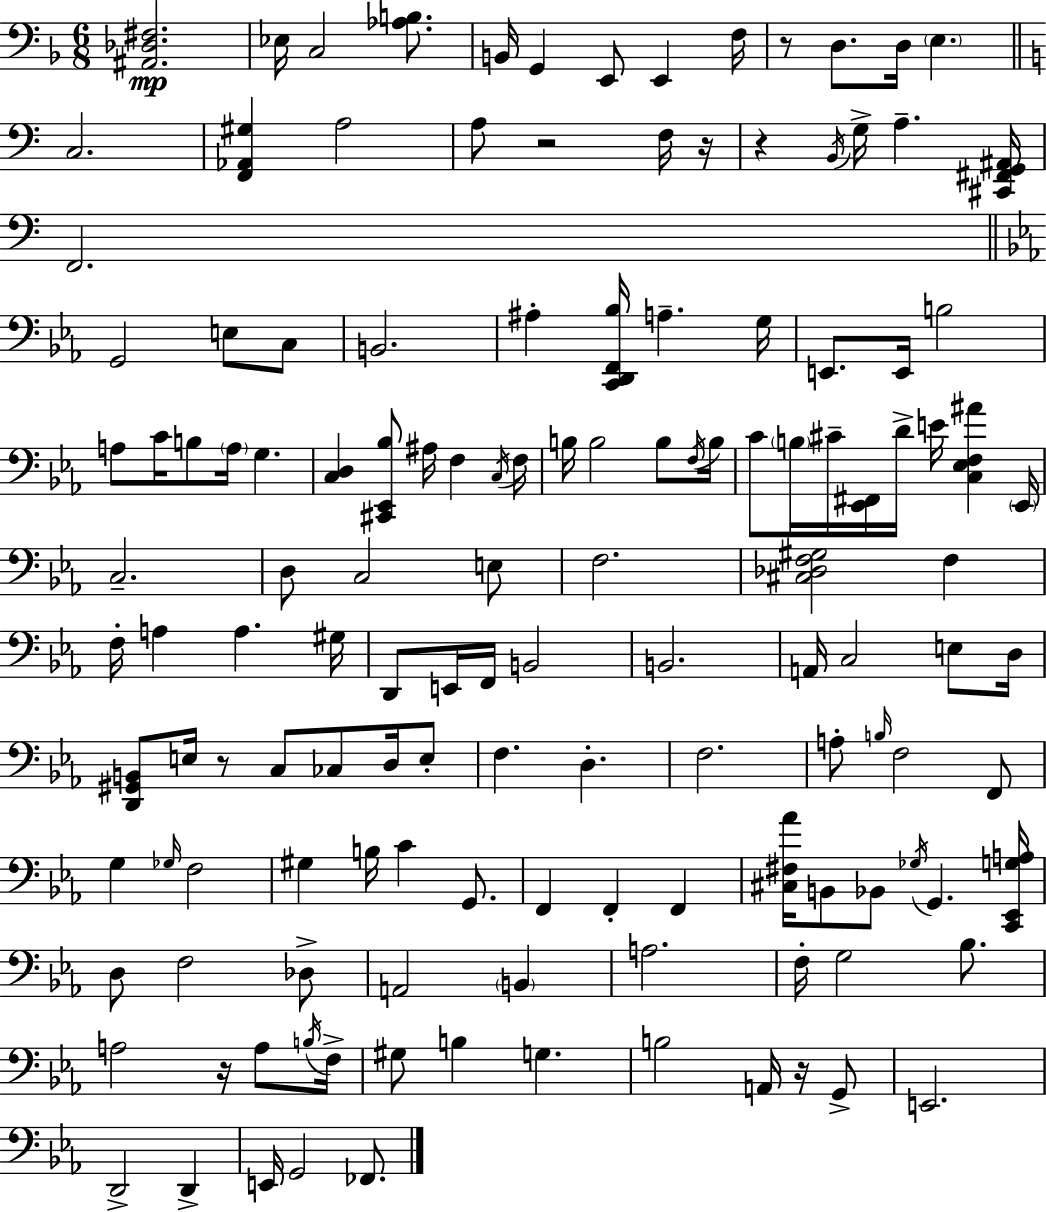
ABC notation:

X:1
T:
M:6/8
L:1/8
K:Dm clef=bass
!mp![^A,,_D,^F,]6 | _E,/2 C,4 [_A,=B,]3/2 | =B,,/2 G,,2 E,, E,,2 F,/2 | z D,3/2 D,/2 E,3 ||
K:Am clef=bass
C,6 | [F,,_A,,^G,]2 =A,4 | A, z4 F,/2 z/2 | z2 {/B,,/2} !accent!G,/2 !tenuto!A,3 [^C,,^F,,G,,^A,,]/2 |
F,,6 ||
K:Cm clef=bass
G,,4 =E, C, | =B,,6 | .^A,2 [C,,D,,F,,B,]/2 !tenuto!=A,3 G,/2 | =E,,3/2 =E,,/2 =B,4 |
=A, C/2 =B, =A,/2 G,3 | [C,D,]2 [^C,,E,,B,] ^A,/2 F,2 {/=C,/2} F,/2 | =B,/2 =B,4 =B, {/F,/2} =B,/2 | C =B,/2 !tenuto!^C/2 [E,,^F,,]/2 !accent!D/2 =E/2 [=C,_E,=F,^A]2 _E,,/2 |
!tenuto!C,6 | D, C,4 =E, | F,6 | [^C,_D,F,^G,]4 F,2 |
.F,/2 =A,2 =A,3 ^G,/2 | D,, =E,,/2 F,,/2 =B,,4 | =B,,6 | =A,,/2 C,4 =E, D,/2 |
[D,,^G,,=B,,] =E,/2 z C, _C, D,/2 .=E, | F,3 .D,3 | F,6 | .=A, {=B,/2} F,4 F,, |
G,2 {_G,/2} F,4 | ^G,2 =B,/2 C2 =G,,3/2 | F,,2 .F,,2 F,,2 | [^C,^F,A]/2 =B,, _B,, {/_G,/2} =G,,3 [=C,,E,,=G,=A,]/2 |
D, F,4 !accent!_D, | =A,,4 =B,,2 | =A,6 | .F,/2 G,4 B,3/2 |
=A,4 z/2 =A, {/=B,/2} !accent!F,/2 | ^G, =B,2 =G,3 | =B,4 =A,,/2 z/2 !accent!G,, | =E,,6 |
!accent!D,,4 !accent!D,,2 | =E,,/2 G,,4 _F,,3/2 |]